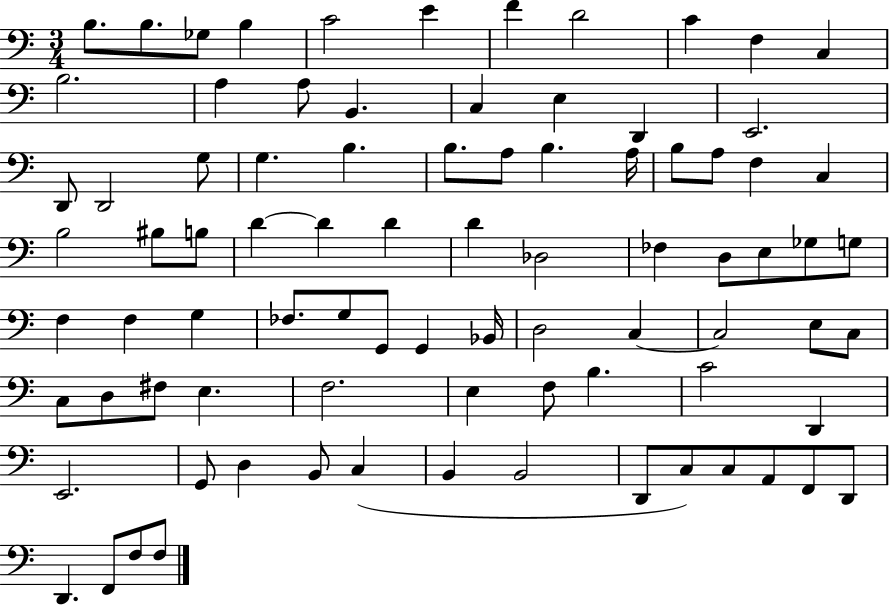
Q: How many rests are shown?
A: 0